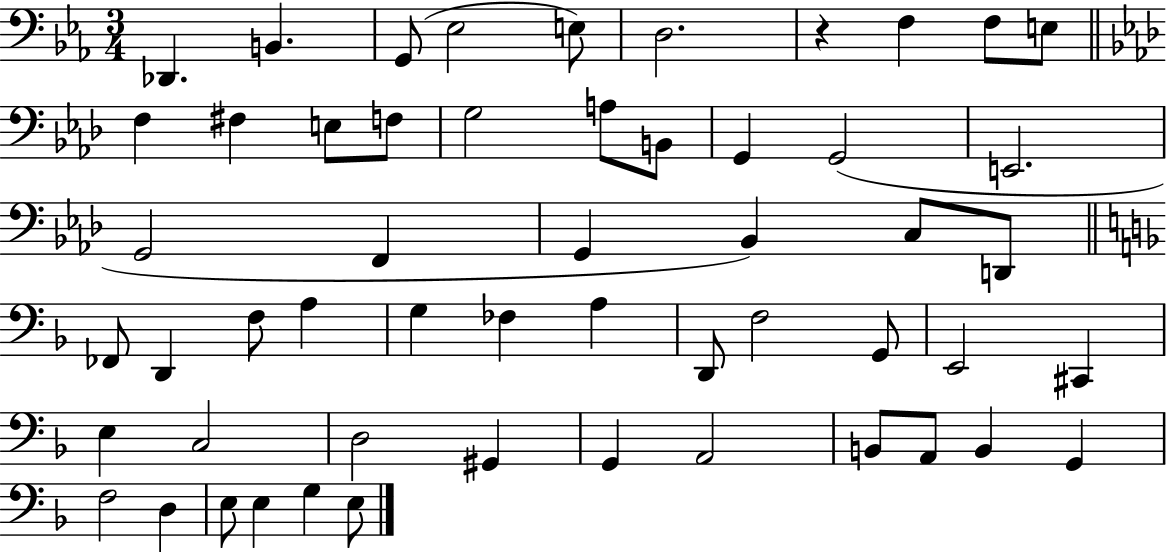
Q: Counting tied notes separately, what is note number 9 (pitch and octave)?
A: E3